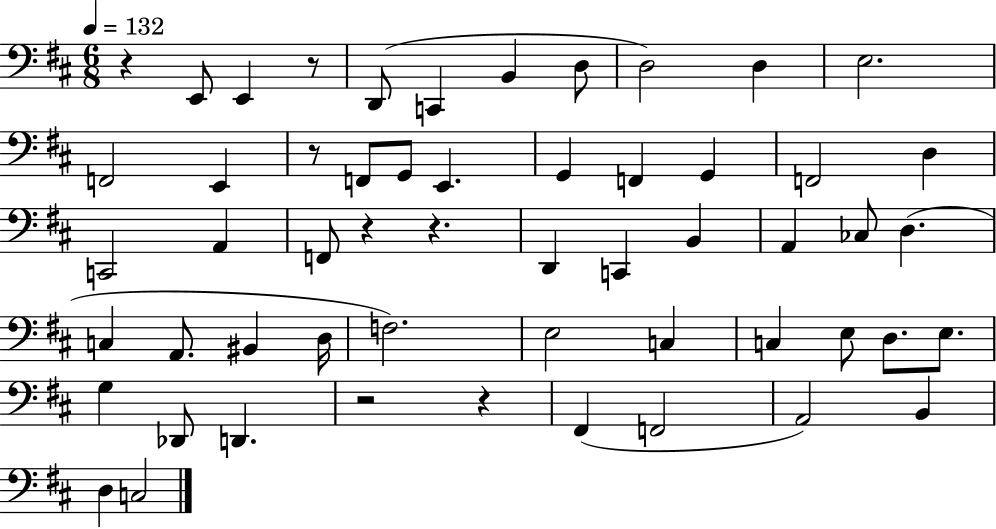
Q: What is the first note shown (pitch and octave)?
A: E2